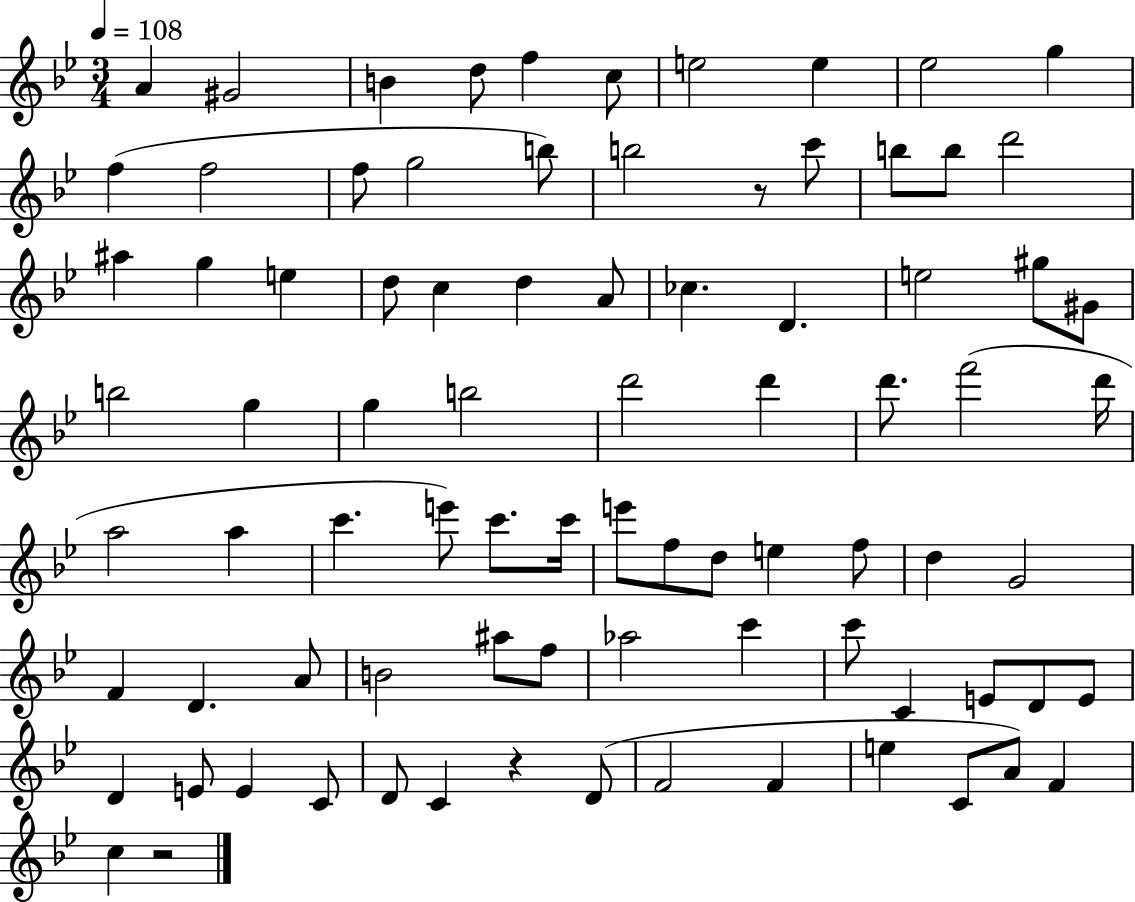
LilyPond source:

{
  \clef treble
  \numericTimeSignature
  \time 3/4
  \key bes \major
  \tempo 4 = 108
  a'4 gis'2 | b'4 d''8 f''4 c''8 | e''2 e''4 | ees''2 g''4 | \break f''4( f''2 | f''8 g''2 b''8) | b''2 r8 c'''8 | b''8 b''8 d'''2 | \break ais''4 g''4 e''4 | d''8 c''4 d''4 a'8 | ces''4. d'4. | e''2 gis''8 gis'8 | \break b''2 g''4 | g''4 b''2 | d'''2 d'''4 | d'''8. f'''2( d'''16 | \break a''2 a''4 | c'''4. e'''8) c'''8. c'''16 | e'''8 f''8 d''8 e''4 f''8 | d''4 g'2 | \break f'4 d'4. a'8 | b'2 ais''8 f''8 | aes''2 c'''4 | c'''8 c'4 e'8 d'8 e'8 | \break d'4 e'8 e'4 c'8 | d'8 c'4 r4 d'8( | f'2 f'4 | e''4 c'8 a'8) f'4 | \break c''4 r2 | \bar "|."
}